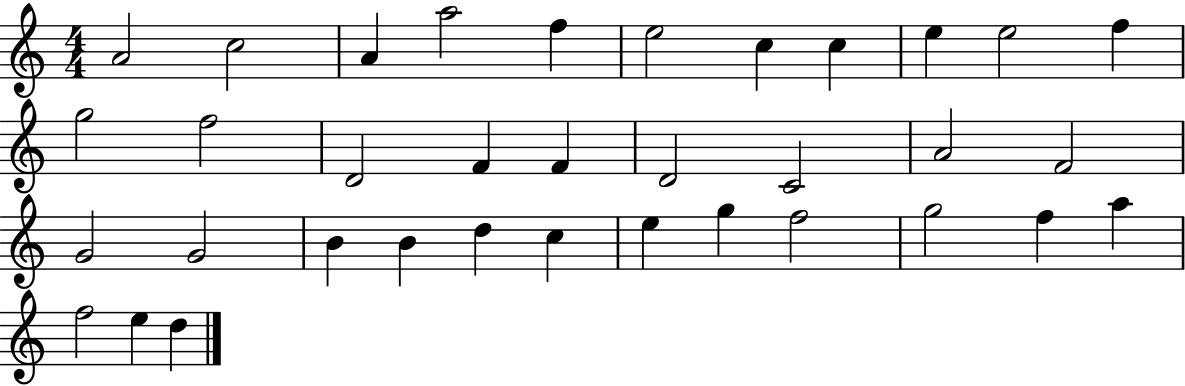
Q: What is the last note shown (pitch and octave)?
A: D5